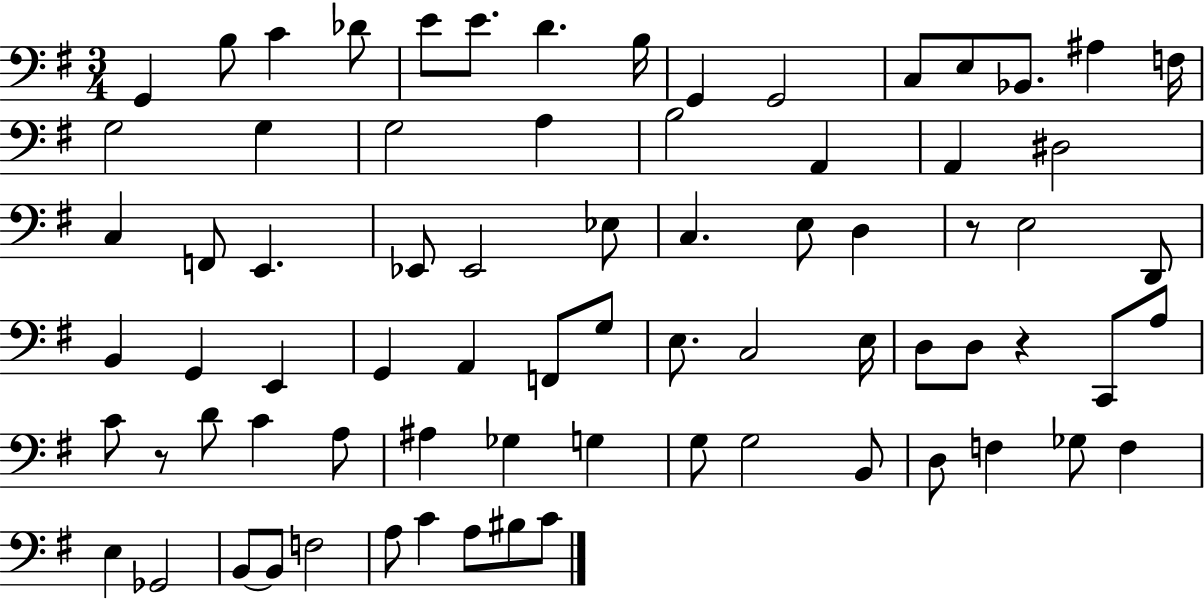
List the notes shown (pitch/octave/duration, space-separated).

G2/q B3/e C4/q Db4/e E4/e E4/e. D4/q. B3/s G2/q G2/h C3/e E3/e Bb2/e. A#3/q F3/s G3/h G3/q G3/h A3/q B3/h A2/q A2/q D#3/h C3/q F2/e E2/q. Eb2/e Eb2/h Eb3/e C3/q. E3/e D3/q R/e E3/h D2/e B2/q G2/q E2/q G2/q A2/q F2/e G3/e E3/e. C3/h E3/s D3/e D3/e R/q C2/e A3/e C4/e R/e D4/e C4/q A3/e A#3/q Gb3/q G3/q G3/e G3/h B2/e D3/e F3/q Gb3/e F3/q E3/q Gb2/h B2/e B2/e F3/h A3/e C4/q A3/e B#3/e C4/e